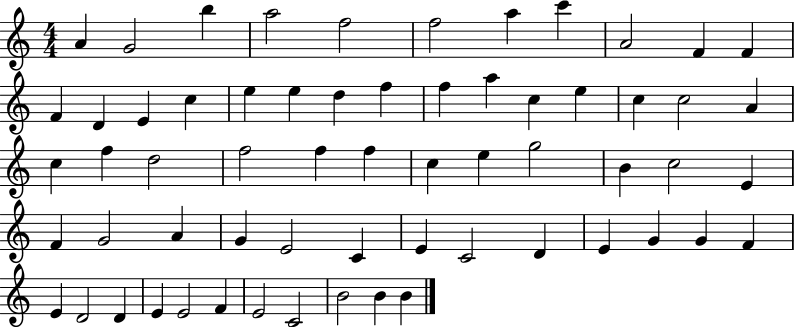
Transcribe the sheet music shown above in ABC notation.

X:1
T:
M:4/4
L:1/8
K:C
A2 G4 b2 | a4 f4 | f4 a2 c'2 | A4 F2 F2 |
F2 D2 E2 c2 | e2 e2 d2 f2 | f2 a2 c2 e2 | c2 c4 A2 |
c2 f2 d4 | f4 f2 f2 | c2 e2 g4 | B2 c4 E2 |
F2 G4 A2 | G2 E4 C2 | E2 C4 D2 | E2 G2 G2 F2 |
E2 D4 D2 | E2 E4 F2 | E4 C4 | B4 B2 B2 |]